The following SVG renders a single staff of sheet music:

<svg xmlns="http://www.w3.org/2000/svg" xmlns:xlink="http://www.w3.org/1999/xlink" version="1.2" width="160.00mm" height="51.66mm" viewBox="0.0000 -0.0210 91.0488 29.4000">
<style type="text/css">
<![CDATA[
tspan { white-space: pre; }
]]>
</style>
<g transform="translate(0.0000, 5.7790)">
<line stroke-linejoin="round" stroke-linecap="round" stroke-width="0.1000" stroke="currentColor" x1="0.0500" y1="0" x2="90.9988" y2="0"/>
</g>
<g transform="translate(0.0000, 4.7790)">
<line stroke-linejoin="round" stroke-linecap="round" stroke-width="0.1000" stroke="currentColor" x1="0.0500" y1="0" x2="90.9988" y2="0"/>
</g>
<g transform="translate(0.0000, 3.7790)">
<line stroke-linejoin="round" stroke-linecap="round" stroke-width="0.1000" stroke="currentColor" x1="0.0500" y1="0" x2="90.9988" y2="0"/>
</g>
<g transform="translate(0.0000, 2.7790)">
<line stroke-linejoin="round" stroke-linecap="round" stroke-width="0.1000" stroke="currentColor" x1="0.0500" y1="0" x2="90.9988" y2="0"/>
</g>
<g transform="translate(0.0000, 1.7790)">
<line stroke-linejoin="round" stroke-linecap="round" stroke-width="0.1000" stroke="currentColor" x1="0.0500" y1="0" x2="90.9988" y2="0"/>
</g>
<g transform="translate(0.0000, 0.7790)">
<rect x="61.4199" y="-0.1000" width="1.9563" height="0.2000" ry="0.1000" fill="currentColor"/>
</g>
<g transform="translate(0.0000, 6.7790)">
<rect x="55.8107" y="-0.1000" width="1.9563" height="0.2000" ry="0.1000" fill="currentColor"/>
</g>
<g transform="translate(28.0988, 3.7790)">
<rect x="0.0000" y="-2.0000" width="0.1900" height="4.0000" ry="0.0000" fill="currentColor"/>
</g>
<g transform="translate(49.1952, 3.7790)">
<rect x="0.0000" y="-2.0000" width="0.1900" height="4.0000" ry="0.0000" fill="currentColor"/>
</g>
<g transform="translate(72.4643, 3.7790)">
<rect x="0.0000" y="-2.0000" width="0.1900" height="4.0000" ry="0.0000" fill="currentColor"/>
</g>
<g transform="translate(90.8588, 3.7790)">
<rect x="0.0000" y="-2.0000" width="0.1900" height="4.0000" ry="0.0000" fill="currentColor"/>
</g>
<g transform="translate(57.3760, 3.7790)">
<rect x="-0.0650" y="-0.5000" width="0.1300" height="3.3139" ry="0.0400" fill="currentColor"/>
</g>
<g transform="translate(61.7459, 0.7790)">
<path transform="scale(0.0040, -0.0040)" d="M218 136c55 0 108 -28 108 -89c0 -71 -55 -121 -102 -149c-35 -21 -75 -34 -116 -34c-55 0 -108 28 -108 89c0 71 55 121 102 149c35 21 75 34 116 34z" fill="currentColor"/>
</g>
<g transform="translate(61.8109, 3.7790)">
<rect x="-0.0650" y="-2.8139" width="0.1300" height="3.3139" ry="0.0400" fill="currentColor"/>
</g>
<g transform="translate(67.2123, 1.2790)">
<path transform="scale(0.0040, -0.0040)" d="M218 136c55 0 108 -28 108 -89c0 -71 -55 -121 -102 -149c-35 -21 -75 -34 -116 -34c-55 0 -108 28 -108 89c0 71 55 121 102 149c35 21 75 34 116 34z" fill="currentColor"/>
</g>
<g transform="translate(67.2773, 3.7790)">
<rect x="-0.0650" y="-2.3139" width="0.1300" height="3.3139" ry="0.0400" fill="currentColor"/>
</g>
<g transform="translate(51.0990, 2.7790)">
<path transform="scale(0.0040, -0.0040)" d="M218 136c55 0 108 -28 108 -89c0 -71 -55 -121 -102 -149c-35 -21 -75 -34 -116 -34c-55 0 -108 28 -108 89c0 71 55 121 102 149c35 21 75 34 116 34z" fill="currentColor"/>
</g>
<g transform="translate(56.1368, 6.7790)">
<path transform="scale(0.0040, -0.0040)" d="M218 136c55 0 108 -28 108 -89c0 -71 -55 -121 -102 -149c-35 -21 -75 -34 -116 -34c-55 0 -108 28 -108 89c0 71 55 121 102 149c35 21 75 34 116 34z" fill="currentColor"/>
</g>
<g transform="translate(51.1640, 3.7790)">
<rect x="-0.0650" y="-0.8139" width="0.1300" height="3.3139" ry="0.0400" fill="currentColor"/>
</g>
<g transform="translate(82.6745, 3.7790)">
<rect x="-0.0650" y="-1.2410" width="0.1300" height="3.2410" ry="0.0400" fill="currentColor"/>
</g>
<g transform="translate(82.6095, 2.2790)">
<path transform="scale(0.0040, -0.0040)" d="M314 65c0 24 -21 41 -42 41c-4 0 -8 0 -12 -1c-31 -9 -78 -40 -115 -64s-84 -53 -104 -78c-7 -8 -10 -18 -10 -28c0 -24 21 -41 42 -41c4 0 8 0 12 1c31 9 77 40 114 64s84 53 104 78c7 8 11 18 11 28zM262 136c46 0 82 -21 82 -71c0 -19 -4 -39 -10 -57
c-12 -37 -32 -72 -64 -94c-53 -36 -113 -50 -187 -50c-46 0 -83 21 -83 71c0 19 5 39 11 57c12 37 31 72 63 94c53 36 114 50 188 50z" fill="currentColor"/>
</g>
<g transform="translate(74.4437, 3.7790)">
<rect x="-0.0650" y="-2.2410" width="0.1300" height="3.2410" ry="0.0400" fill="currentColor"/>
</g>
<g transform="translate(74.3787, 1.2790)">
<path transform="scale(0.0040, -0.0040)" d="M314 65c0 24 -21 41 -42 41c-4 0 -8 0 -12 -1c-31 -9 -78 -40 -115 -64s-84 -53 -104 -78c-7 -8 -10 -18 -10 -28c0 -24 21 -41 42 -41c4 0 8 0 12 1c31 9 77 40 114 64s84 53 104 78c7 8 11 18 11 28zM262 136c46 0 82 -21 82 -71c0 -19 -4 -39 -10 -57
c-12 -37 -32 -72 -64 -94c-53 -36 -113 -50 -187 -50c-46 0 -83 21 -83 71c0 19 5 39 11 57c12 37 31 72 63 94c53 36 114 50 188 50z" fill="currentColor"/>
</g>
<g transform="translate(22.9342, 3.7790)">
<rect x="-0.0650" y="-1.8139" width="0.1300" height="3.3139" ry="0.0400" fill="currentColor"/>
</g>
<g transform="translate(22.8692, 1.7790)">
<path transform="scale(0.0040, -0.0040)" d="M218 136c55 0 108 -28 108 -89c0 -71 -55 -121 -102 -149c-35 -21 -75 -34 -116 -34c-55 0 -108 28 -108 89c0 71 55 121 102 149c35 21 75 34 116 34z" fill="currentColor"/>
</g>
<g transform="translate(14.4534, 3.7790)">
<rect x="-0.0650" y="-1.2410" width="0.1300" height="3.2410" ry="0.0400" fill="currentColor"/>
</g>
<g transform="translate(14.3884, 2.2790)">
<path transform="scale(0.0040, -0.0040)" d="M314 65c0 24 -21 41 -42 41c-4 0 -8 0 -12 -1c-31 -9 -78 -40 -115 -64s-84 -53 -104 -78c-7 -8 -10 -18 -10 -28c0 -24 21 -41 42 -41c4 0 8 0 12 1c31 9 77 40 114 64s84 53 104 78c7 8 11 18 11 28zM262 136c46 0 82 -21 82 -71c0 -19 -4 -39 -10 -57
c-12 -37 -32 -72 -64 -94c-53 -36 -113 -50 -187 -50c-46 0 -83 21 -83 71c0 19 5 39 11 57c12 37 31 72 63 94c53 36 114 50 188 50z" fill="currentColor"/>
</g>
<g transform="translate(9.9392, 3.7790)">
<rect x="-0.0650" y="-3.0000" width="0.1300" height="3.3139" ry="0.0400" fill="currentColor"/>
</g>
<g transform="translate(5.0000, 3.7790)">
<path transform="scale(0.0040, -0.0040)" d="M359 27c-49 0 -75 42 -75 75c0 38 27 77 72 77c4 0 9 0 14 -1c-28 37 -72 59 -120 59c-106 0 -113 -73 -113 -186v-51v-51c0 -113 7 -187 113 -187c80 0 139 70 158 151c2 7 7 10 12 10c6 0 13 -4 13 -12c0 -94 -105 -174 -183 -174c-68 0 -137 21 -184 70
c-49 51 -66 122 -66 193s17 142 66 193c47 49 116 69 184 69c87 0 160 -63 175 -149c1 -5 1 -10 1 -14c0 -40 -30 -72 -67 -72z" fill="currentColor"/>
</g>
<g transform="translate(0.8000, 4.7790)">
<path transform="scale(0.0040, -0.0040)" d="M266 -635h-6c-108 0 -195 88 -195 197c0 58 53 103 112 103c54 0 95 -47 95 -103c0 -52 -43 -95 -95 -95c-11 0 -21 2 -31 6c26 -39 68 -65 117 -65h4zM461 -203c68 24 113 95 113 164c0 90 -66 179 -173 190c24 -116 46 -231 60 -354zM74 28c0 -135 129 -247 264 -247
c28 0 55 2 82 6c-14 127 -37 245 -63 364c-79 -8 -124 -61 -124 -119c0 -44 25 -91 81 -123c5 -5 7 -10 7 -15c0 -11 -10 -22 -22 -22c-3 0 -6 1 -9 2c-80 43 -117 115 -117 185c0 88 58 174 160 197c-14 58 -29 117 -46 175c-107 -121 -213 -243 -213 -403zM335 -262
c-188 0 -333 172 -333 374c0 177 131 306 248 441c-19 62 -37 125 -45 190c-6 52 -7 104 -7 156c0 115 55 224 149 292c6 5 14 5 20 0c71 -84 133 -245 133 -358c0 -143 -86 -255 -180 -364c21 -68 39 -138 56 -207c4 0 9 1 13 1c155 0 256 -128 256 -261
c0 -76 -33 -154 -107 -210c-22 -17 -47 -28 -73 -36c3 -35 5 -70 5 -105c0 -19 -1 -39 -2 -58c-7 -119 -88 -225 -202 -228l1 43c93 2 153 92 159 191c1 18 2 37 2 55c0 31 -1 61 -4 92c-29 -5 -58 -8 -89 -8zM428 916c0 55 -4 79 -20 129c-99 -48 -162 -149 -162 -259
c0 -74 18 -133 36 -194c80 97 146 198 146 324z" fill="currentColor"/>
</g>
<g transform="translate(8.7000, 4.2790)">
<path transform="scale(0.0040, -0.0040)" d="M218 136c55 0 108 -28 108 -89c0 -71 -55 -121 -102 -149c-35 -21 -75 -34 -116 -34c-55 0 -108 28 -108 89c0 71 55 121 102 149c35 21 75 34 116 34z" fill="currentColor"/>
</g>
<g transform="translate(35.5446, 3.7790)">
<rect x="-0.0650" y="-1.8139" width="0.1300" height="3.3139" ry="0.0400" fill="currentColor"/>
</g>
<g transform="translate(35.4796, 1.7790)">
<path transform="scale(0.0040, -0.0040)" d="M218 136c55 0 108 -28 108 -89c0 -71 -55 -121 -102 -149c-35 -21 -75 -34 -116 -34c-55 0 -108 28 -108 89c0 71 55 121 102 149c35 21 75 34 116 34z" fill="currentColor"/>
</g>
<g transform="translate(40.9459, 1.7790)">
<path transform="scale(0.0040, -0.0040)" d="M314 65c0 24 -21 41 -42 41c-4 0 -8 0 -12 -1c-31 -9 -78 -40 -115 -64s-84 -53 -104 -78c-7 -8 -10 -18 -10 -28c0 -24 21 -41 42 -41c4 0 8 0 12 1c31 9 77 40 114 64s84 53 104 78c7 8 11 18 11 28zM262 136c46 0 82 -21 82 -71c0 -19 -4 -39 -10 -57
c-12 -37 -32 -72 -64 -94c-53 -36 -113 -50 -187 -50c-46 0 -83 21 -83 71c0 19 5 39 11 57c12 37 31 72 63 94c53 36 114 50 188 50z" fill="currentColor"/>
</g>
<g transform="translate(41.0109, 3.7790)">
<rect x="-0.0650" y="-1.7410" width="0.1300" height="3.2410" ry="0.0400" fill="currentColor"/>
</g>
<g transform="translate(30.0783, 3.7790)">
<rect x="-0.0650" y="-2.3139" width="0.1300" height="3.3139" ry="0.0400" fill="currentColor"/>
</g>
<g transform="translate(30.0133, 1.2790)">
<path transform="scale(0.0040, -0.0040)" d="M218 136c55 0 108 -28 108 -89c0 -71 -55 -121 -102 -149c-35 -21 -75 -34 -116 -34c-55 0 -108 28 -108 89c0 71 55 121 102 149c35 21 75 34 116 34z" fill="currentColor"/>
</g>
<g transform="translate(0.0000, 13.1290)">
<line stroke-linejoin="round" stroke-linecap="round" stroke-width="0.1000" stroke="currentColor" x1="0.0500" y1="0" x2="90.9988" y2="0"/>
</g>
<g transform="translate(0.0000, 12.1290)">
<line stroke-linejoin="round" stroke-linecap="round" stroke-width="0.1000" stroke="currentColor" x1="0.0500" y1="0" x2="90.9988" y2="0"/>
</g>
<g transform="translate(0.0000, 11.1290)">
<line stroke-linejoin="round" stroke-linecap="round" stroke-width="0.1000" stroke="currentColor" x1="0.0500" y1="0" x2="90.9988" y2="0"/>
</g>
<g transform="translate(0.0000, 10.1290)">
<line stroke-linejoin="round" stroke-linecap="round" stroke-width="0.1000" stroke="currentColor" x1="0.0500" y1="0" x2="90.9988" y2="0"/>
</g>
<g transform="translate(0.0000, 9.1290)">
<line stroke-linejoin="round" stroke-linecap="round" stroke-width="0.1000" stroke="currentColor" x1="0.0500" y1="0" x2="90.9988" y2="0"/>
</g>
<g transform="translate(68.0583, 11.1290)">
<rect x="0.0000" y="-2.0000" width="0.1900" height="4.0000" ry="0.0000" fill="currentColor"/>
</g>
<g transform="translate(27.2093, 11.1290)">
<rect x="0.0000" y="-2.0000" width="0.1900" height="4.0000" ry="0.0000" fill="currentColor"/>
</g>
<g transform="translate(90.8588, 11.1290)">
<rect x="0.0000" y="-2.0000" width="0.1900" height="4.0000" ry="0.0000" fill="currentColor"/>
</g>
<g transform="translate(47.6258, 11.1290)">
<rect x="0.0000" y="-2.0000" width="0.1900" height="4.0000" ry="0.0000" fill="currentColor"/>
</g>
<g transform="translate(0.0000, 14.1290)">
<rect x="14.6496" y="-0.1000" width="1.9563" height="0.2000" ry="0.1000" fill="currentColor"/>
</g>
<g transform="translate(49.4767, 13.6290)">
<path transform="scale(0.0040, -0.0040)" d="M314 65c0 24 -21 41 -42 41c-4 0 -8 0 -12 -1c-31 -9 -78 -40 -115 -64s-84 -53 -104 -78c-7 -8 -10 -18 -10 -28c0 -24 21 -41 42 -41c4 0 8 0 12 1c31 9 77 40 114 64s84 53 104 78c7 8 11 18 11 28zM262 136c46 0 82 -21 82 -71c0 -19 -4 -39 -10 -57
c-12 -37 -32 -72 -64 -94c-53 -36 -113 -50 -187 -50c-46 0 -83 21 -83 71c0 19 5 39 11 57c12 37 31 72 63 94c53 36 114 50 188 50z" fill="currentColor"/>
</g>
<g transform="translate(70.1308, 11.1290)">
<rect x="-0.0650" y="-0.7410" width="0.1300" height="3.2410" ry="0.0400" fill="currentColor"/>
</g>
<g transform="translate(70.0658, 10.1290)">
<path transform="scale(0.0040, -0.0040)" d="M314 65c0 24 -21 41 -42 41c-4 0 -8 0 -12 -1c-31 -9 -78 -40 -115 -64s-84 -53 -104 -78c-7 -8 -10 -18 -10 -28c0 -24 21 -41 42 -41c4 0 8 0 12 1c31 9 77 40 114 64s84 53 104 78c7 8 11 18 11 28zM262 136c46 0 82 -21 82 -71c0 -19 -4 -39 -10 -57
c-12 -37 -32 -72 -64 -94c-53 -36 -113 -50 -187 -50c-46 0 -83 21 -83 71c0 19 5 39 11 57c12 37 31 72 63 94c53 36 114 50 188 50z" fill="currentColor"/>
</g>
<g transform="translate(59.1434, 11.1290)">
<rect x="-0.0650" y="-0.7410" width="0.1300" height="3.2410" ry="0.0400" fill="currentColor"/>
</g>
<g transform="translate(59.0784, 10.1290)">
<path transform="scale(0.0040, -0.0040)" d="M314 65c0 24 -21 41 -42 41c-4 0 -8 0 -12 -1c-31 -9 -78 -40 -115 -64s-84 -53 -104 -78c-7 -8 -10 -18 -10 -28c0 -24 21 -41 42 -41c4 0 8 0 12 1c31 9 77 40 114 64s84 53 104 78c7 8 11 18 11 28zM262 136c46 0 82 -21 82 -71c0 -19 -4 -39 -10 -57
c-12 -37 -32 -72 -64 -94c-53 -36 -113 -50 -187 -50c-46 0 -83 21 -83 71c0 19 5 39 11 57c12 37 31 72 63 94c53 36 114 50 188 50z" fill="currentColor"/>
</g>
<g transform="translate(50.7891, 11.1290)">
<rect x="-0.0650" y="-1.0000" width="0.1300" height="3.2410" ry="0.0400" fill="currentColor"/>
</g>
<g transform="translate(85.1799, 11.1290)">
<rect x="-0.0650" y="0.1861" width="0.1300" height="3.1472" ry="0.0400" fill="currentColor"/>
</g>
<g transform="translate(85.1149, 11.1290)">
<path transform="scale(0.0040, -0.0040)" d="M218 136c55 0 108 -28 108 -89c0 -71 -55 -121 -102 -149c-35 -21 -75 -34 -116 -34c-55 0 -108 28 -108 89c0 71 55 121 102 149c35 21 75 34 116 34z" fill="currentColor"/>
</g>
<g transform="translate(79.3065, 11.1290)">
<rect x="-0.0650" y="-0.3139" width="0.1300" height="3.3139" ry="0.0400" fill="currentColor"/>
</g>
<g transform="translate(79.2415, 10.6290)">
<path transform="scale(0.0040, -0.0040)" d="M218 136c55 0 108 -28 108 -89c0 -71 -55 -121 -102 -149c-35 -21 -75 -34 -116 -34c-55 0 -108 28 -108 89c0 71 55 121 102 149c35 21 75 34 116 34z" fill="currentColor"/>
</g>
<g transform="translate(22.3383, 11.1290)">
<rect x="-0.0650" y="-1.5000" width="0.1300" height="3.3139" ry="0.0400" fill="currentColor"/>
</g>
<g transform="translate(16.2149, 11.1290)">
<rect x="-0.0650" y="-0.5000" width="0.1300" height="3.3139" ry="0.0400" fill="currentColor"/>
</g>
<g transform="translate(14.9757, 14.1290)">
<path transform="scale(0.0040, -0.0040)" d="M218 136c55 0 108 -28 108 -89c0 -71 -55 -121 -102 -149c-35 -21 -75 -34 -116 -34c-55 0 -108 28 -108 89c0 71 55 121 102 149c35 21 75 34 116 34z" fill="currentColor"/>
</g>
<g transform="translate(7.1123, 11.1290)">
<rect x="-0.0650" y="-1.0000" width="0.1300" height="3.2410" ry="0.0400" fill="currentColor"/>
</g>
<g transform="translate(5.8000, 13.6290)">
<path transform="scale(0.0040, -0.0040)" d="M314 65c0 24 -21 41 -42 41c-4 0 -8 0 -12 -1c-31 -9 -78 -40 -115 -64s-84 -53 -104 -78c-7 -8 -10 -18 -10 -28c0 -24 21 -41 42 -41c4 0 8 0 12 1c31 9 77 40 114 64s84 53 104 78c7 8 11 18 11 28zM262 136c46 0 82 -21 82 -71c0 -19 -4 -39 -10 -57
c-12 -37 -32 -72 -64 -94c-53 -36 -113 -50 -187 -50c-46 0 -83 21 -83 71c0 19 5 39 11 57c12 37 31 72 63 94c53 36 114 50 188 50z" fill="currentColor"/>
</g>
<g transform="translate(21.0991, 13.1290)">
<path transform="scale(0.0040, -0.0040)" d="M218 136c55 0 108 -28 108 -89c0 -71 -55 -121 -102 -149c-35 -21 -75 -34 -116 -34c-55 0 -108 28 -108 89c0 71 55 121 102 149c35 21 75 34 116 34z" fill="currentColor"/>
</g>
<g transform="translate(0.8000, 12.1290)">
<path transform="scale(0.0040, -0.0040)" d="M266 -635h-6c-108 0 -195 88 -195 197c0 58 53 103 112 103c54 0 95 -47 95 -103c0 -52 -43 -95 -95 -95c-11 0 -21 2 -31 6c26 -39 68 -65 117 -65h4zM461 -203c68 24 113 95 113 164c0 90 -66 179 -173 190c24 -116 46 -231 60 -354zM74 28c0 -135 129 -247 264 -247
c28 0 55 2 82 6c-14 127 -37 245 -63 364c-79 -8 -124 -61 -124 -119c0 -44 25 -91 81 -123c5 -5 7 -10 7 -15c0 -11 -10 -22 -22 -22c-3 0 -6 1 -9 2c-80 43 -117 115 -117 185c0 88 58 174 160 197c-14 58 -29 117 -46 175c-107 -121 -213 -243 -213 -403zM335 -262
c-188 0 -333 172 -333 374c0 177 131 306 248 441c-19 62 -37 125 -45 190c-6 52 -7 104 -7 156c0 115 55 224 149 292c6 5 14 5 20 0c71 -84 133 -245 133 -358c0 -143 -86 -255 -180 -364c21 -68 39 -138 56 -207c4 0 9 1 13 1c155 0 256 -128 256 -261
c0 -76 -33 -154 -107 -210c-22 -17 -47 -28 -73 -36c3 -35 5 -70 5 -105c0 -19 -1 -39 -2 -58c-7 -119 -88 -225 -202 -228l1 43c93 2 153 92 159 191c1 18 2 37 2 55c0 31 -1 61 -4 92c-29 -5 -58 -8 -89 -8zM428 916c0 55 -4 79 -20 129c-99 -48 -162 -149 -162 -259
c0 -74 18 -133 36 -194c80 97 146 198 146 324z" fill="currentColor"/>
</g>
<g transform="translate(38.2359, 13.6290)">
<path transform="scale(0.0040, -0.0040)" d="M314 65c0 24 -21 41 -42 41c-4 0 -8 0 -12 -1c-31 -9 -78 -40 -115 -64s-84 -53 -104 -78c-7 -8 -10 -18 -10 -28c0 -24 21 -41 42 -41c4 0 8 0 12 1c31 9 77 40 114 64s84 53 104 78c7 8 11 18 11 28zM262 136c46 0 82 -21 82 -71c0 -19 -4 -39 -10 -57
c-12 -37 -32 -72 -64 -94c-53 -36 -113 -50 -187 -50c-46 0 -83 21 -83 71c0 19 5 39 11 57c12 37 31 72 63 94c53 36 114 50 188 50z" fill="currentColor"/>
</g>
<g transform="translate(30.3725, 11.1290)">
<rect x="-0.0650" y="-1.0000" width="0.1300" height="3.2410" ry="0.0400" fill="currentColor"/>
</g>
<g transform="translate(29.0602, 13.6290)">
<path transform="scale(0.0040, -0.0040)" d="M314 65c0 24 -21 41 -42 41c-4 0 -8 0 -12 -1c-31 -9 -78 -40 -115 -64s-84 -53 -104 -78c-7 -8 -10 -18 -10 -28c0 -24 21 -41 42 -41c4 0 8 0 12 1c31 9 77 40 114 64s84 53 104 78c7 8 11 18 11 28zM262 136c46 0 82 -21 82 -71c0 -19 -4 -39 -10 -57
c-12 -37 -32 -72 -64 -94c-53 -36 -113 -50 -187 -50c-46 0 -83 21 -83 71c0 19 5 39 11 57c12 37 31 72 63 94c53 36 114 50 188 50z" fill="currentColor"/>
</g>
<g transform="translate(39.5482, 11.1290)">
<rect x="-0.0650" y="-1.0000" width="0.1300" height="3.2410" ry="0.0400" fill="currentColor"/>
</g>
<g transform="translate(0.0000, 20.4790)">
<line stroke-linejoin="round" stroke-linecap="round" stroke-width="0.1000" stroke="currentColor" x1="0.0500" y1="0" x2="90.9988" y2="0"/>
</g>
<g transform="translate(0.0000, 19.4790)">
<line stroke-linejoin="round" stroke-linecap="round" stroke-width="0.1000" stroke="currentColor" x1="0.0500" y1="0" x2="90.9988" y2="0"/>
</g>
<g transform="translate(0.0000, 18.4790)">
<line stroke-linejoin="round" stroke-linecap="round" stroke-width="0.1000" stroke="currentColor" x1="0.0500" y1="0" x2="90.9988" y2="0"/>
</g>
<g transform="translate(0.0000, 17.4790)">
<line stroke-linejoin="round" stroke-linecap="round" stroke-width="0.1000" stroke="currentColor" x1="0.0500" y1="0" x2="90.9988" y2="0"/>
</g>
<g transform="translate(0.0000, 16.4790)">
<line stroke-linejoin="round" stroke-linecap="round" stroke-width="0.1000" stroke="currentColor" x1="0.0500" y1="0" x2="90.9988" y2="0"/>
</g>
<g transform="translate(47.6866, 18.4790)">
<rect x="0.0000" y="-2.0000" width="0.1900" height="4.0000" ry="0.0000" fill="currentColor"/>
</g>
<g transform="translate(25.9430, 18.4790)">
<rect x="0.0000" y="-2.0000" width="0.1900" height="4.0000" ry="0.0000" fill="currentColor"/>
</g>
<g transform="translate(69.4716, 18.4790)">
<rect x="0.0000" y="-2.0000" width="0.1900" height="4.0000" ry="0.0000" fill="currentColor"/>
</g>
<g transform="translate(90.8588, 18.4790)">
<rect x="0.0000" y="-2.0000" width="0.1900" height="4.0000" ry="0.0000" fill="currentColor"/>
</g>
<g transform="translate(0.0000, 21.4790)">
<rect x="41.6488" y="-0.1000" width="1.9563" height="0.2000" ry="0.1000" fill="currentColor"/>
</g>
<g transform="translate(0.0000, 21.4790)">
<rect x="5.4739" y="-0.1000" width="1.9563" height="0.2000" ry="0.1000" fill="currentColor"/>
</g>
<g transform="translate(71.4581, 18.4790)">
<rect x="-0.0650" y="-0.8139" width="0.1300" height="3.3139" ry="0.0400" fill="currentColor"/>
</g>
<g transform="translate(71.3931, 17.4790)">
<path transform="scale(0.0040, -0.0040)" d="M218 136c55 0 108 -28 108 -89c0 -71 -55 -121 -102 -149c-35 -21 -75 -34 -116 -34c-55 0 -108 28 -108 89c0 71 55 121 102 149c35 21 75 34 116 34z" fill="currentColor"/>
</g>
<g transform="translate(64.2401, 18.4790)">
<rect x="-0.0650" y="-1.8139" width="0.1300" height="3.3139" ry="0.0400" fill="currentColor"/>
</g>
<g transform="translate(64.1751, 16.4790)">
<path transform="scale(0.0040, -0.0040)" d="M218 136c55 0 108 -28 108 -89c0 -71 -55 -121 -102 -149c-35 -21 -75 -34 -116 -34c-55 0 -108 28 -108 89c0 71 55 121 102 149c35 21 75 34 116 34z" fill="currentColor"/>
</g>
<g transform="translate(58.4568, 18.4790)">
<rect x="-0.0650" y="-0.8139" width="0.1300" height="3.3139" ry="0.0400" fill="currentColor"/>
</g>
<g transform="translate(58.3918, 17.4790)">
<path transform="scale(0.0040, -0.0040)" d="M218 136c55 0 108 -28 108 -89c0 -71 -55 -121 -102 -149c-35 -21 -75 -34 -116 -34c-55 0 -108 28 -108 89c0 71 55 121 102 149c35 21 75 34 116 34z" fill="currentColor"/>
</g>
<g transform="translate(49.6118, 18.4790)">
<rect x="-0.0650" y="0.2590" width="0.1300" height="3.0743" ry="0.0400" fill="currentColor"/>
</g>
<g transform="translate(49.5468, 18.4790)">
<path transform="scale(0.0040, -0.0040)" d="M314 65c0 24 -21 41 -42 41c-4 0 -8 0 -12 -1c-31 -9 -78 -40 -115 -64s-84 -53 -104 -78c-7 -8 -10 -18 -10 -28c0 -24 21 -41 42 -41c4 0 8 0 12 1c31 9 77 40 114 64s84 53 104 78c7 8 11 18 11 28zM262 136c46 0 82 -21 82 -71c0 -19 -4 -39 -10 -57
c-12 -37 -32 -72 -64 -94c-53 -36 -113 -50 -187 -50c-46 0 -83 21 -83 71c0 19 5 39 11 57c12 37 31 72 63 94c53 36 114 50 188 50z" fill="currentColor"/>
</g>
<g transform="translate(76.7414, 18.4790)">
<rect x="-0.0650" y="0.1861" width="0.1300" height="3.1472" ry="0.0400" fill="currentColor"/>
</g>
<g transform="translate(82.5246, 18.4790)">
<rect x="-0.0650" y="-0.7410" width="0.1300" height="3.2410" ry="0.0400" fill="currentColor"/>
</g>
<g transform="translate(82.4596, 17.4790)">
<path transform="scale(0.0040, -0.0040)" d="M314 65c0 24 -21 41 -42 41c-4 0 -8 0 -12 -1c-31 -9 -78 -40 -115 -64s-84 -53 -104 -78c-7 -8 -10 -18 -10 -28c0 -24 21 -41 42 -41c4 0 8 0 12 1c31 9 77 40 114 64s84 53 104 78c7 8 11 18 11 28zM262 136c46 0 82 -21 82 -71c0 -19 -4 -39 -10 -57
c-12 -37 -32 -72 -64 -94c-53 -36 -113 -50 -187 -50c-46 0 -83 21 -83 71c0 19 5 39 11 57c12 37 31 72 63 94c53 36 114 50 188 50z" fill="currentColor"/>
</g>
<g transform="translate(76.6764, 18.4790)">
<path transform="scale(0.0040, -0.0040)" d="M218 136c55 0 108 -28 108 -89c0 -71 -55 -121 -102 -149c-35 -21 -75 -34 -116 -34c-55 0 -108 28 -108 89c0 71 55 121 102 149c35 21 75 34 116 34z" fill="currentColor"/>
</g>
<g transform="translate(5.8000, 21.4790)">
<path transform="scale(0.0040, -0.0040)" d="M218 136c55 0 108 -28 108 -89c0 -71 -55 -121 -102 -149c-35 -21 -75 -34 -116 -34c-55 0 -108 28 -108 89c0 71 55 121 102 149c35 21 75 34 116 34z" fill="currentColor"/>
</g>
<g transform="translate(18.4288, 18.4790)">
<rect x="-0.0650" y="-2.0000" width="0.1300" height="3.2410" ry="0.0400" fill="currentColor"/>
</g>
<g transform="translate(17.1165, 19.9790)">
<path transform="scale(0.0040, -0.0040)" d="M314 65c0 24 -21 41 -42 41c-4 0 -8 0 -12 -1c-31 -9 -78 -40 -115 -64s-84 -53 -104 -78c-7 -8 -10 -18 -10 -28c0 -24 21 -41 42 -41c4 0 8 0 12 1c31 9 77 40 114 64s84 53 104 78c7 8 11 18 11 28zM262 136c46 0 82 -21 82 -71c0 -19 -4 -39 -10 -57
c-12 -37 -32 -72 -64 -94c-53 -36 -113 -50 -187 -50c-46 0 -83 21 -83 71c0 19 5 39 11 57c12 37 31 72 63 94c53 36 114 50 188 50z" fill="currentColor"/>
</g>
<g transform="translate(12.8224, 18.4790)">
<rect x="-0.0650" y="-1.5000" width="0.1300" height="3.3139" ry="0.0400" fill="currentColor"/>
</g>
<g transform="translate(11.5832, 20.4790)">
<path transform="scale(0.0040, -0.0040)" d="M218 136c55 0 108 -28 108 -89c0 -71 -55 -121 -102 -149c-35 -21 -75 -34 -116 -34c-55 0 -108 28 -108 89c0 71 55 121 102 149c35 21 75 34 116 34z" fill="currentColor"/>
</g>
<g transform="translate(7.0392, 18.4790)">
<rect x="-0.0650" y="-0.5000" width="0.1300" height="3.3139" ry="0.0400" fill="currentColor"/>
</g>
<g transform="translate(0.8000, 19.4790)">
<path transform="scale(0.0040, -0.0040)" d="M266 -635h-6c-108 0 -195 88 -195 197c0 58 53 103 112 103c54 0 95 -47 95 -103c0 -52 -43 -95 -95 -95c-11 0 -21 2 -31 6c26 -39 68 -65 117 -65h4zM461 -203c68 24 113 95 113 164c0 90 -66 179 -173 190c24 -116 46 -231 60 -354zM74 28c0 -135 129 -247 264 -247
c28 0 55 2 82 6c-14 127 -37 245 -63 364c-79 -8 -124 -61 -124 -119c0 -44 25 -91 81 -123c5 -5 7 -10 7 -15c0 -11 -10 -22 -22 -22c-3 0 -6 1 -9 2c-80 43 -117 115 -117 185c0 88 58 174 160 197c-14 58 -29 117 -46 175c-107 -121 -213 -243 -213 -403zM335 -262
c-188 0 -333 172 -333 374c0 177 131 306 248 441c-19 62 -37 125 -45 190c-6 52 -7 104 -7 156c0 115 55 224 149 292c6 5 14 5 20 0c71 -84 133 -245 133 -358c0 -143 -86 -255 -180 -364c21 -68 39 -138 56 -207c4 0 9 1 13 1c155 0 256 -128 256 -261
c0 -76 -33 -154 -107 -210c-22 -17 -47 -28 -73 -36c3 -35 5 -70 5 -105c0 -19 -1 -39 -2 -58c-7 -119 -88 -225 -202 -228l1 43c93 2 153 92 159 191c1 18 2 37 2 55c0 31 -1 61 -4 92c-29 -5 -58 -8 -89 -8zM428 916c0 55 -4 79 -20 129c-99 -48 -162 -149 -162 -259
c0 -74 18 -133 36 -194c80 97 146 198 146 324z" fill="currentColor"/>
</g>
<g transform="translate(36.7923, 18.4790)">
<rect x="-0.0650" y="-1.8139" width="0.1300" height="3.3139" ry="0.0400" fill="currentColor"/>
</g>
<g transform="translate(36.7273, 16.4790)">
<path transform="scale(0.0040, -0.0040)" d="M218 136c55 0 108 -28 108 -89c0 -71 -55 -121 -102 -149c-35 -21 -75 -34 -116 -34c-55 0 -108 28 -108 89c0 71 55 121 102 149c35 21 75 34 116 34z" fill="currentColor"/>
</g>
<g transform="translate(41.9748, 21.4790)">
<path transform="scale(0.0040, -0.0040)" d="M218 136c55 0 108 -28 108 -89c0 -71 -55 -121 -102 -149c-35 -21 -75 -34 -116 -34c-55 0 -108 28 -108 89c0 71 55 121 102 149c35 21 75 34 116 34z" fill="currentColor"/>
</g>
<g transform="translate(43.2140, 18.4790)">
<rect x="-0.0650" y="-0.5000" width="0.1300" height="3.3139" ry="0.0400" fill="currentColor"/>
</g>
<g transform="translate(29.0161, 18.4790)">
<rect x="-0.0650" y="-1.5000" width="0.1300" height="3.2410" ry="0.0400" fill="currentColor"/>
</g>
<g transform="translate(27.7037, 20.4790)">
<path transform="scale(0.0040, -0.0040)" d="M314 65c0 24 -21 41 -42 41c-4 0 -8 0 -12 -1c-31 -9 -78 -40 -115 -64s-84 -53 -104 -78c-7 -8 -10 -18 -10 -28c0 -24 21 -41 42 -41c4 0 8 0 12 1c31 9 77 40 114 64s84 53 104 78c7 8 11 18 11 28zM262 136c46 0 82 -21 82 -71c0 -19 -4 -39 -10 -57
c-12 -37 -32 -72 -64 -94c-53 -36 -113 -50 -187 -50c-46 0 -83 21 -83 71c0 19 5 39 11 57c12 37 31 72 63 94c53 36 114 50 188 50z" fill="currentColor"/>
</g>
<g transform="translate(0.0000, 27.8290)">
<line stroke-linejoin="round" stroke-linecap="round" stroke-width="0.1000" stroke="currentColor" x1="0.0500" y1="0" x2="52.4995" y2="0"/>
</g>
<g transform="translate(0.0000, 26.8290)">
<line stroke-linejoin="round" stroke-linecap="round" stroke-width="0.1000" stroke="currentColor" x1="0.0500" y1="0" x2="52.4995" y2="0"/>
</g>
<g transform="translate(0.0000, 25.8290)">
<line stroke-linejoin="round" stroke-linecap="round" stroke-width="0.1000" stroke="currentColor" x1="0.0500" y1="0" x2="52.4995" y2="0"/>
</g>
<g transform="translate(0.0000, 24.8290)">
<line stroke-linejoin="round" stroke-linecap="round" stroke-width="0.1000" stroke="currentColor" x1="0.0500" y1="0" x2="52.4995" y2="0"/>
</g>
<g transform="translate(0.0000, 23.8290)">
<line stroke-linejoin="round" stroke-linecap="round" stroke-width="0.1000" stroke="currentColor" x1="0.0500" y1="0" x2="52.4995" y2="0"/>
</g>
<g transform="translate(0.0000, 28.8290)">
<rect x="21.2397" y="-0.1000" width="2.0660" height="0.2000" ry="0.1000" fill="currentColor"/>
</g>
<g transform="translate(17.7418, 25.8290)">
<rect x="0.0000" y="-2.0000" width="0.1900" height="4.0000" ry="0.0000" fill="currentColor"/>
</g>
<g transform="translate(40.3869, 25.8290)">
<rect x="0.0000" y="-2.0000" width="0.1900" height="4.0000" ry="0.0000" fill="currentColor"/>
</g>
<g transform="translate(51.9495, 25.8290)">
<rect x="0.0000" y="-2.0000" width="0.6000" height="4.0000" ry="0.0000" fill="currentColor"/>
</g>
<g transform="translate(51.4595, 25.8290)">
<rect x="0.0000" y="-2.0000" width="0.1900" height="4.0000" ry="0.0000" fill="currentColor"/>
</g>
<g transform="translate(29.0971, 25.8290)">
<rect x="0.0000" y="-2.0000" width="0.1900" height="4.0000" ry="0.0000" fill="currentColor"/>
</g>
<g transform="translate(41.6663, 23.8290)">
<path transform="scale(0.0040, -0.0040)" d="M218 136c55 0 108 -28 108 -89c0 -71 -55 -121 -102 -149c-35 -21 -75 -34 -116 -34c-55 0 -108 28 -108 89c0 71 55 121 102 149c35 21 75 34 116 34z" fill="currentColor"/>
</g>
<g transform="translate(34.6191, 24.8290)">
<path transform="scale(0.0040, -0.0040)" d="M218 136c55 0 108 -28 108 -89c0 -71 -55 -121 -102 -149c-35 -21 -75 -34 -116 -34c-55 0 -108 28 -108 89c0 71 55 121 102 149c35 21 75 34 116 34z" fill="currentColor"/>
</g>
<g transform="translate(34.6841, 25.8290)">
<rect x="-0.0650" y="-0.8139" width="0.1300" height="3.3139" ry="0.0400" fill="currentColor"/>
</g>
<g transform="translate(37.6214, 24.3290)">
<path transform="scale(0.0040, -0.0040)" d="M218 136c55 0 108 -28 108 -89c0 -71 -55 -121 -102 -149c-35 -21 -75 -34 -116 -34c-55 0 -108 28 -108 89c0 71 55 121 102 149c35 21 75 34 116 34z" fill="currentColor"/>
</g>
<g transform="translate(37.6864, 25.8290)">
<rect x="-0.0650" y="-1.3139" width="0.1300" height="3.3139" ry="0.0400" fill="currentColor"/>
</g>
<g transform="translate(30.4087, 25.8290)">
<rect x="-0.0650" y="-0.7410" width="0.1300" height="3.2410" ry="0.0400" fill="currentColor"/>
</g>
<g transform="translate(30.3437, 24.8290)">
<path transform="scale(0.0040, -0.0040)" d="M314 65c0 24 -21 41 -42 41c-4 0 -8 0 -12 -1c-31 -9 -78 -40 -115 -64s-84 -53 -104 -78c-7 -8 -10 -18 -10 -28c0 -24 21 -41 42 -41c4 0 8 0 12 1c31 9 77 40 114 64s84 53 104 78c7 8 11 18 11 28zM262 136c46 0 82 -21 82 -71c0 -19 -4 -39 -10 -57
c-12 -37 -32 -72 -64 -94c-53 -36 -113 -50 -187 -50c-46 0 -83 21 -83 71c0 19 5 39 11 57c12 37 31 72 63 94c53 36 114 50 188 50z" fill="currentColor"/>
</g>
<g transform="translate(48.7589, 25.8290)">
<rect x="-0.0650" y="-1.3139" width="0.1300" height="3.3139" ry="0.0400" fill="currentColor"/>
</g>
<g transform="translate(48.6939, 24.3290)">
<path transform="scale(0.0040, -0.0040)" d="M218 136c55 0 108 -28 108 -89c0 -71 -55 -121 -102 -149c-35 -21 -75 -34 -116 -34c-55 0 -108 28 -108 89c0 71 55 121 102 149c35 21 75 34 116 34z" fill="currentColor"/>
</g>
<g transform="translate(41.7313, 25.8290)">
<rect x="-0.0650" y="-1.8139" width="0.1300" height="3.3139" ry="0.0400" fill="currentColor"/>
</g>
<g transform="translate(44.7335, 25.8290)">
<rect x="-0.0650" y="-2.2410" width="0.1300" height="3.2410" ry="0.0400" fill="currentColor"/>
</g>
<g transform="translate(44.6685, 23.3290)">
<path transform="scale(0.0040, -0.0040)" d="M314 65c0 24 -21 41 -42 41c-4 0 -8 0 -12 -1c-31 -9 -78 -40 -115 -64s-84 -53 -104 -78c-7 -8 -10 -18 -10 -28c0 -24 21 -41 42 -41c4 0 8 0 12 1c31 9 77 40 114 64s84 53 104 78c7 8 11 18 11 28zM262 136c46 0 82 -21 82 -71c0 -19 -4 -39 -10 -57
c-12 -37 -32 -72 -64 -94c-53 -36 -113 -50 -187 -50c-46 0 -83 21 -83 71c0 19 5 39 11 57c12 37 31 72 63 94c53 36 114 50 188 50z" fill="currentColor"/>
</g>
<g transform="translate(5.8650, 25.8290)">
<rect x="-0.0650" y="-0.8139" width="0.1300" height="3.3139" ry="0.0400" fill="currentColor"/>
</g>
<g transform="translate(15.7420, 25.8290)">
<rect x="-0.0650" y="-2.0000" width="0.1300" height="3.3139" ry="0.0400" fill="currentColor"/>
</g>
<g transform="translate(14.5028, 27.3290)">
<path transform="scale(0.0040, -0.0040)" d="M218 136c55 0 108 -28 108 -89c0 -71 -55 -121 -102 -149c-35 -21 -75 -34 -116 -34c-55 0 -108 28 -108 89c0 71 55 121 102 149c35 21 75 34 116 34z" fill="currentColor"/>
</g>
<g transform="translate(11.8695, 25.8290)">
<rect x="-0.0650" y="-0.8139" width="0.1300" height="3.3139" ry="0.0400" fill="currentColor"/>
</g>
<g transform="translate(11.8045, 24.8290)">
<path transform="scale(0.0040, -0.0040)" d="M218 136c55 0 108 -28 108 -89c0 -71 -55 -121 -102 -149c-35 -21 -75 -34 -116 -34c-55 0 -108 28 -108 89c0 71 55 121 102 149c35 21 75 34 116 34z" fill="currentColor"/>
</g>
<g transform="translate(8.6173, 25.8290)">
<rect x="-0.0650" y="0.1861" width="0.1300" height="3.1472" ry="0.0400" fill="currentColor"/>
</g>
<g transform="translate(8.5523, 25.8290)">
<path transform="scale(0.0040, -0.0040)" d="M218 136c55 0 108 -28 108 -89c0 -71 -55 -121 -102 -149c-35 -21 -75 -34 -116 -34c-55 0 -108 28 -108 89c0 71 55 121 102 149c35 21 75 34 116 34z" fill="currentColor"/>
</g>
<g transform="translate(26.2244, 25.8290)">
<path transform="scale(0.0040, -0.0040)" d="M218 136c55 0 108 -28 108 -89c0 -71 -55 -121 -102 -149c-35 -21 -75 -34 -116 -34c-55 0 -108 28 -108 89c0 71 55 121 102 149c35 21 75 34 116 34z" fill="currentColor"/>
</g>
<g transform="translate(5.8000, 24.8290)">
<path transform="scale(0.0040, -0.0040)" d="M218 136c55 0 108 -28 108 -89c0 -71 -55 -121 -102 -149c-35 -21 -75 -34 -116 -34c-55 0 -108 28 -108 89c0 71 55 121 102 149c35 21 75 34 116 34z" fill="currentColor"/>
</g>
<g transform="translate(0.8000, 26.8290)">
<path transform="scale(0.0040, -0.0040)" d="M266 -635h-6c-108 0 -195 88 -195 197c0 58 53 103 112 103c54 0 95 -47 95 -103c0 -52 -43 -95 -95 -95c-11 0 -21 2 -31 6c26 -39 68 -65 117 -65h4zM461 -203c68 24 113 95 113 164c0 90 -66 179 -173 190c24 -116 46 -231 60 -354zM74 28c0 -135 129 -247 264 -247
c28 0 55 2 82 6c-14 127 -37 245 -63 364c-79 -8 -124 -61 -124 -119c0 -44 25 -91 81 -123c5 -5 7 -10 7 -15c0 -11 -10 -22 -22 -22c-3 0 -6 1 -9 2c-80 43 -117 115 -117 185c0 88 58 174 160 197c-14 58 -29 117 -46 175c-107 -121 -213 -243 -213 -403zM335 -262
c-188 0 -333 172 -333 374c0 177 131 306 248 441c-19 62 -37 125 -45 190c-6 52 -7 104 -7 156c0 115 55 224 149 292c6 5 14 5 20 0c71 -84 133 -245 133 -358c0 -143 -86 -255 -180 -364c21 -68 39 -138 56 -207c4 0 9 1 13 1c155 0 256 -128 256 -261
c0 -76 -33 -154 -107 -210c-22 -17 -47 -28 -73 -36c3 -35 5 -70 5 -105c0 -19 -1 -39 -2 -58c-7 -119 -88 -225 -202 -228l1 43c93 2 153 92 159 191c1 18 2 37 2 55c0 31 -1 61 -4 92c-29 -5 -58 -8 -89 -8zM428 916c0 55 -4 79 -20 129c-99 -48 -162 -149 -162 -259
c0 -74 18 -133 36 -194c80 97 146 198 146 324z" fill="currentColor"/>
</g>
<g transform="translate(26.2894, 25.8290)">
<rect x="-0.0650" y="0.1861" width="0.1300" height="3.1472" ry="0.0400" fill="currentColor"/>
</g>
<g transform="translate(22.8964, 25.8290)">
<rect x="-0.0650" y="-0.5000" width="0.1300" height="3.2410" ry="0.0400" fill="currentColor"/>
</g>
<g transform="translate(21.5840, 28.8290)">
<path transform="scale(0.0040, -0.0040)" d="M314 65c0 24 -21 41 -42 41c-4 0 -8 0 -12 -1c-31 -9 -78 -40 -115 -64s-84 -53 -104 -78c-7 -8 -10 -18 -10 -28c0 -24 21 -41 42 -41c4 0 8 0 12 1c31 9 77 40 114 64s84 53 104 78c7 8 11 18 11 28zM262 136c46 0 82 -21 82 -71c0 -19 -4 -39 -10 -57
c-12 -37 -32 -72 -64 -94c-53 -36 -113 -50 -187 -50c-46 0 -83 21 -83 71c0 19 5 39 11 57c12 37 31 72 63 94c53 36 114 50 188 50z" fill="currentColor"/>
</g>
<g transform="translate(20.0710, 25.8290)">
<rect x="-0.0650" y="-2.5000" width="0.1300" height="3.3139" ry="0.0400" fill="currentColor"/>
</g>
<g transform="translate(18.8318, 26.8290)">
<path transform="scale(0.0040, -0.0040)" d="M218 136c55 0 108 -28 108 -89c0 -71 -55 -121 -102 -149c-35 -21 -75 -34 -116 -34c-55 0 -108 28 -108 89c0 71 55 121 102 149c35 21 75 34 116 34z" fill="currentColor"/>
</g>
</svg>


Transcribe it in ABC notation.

X:1
T:
M:C
L:1/8
K:C
A2 e4 f2 | g2 f2 f4 | d2 C2 a2 g2 | g4 e4 |
D4 C2 E2 | D4 D4 | D4 d4 | d4 c2 B2 |
C2 E2 F4 | E4 f2 C2 | B4 d2 f2 | d2 B2 d4 |
d2 B2 d2 F2 | G2 C4 B2 | d4 d2 e2 | f2 g4 e2 |]